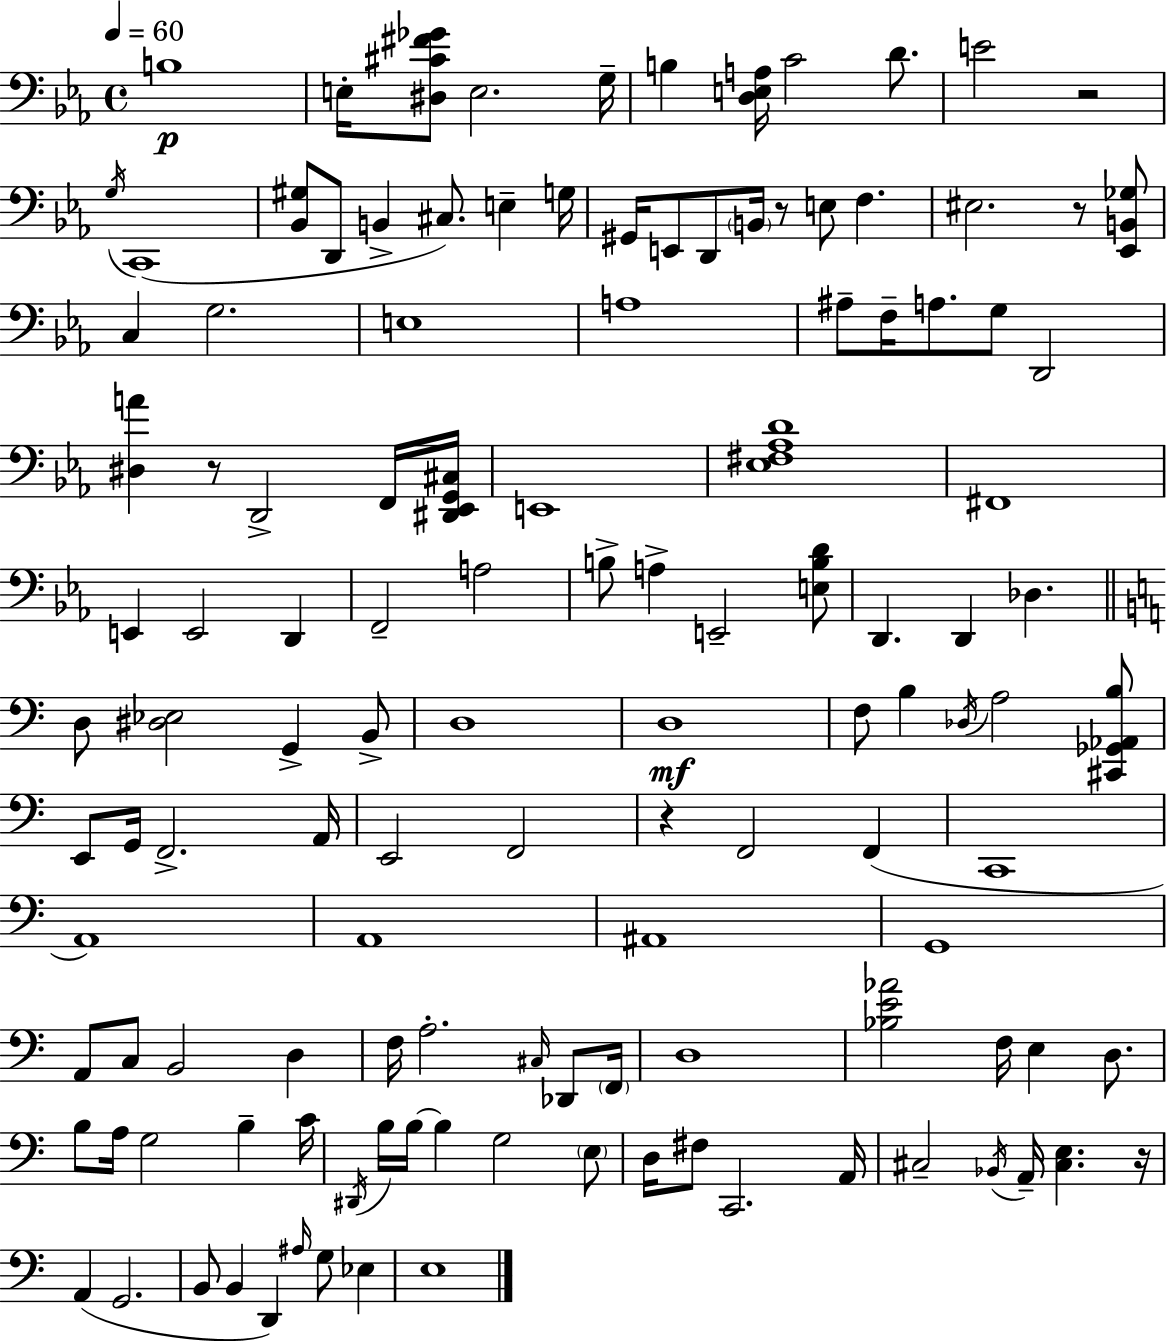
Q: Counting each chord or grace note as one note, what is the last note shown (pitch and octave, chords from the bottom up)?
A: E3